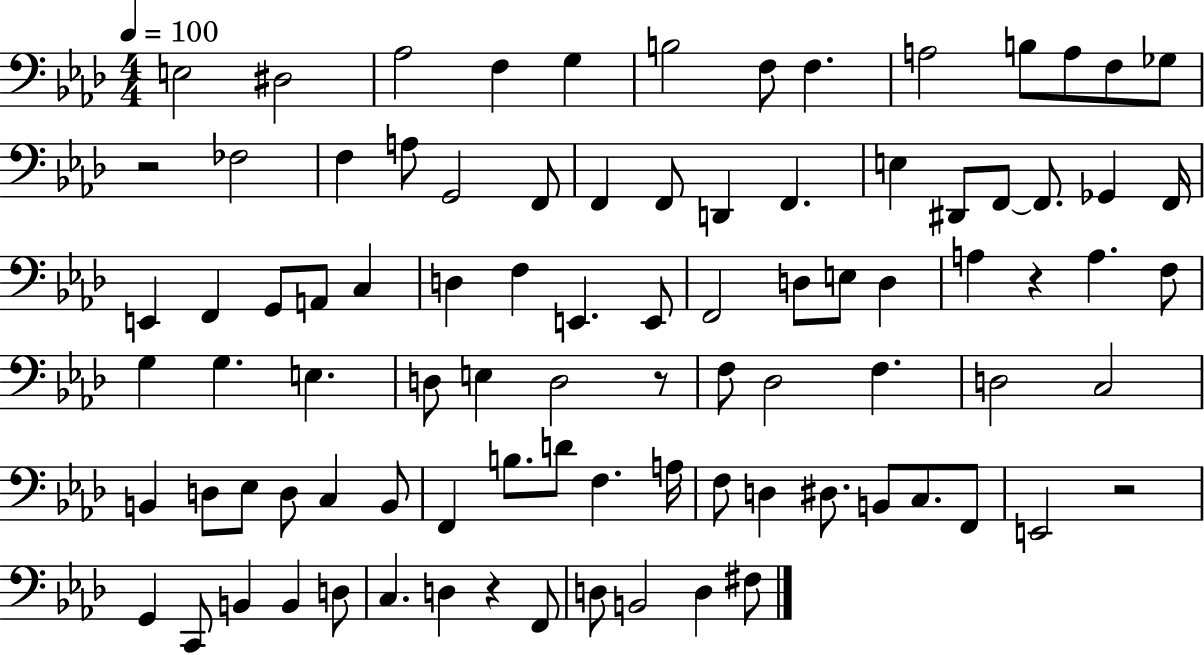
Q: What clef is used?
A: bass